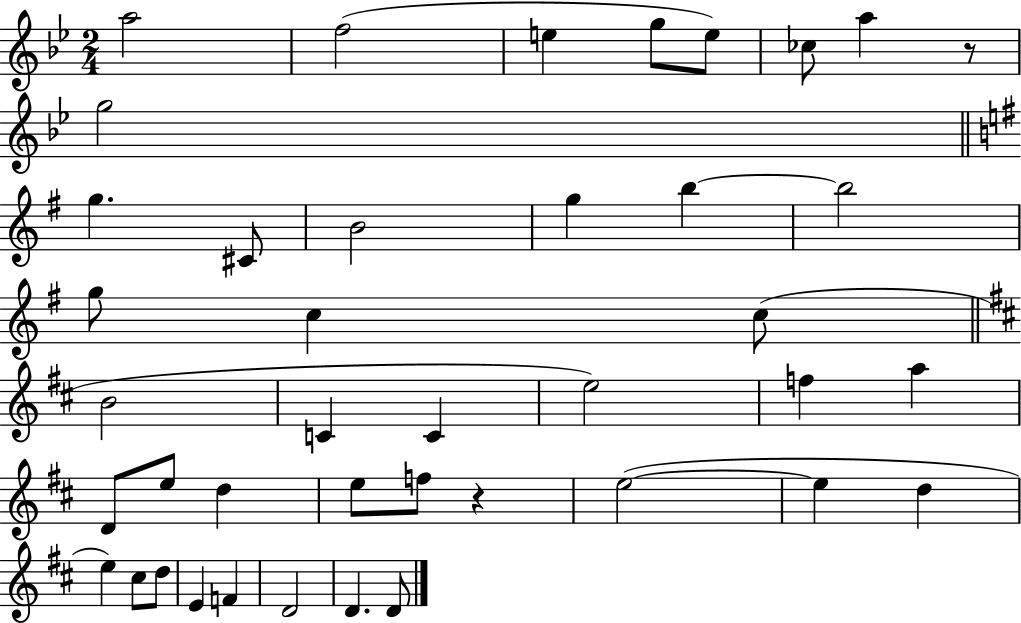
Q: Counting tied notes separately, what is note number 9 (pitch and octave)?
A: G5